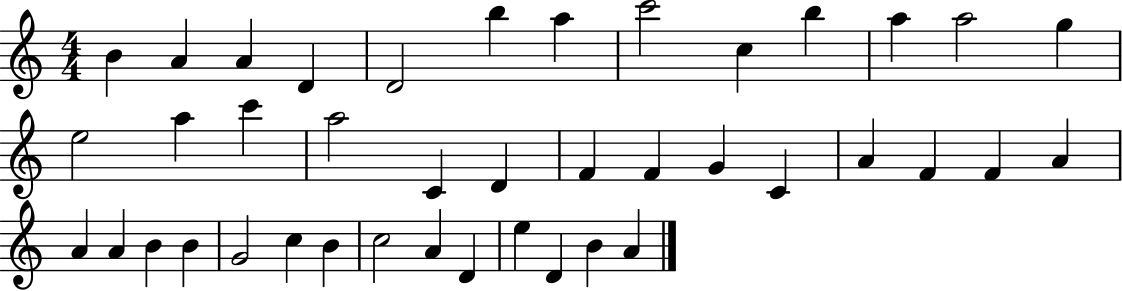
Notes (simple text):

B4/q A4/q A4/q D4/q D4/h B5/q A5/q C6/h C5/q B5/q A5/q A5/h G5/q E5/h A5/q C6/q A5/h C4/q D4/q F4/q F4/q G4/q C4/q A4/q F4/q F4/q A4/q A4/q A4/q B4/q B4/q G4/h C5/q B4/q C5/h A4/q D4/q E5/q D4/q B4/q A4/q